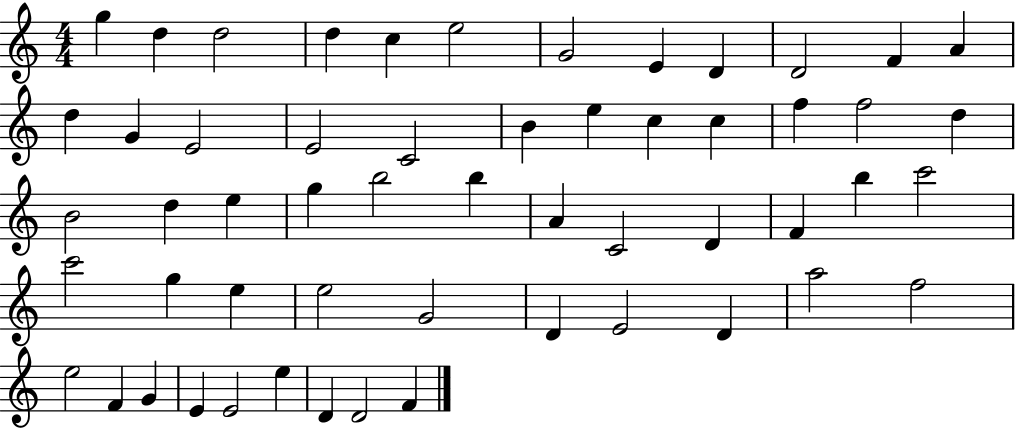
G5/q D5/q D5/h D5/q C5/q E5/h G4/h E4/q D4/q D4/h F4/q A4/q D5/q G4/q E4/h E4/h C4/h B4/q E5/q C5/q C5/q F5/q F5/h D5/q B4/h D5/q E5/q G5/q B5/h B5/q A4/q C4/h D4/q F4/q B5/q C6/h C6/h G5/q E5/q E5/h G4/h D4/q E4/h D4/q A5/h F5/h E5/h F4/q G4/q E4/q E4/h E5/q D4/q D4/h F4/q